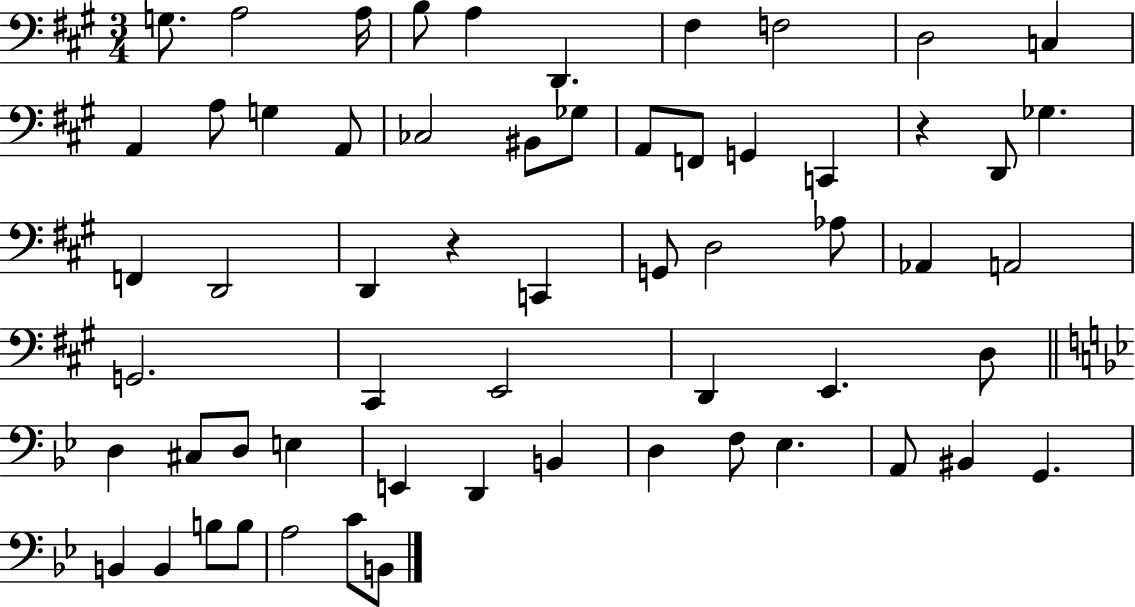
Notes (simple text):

G3/e. A3/h A3/s B3/e A3/q D2/q. F#3/q F3/h D3/h C3/q A2/q A3/e G3/q A2/e Cb3/h B#2/e Gb3/e A2/e F2/e G2/q C2/q R/q D2/e Gb3/q. F2/q D2/h D2/q R/q C2/q G2/e D3/h Ab3/e Ab2/q A2/h G2/h. C#2/q E2/h D2/q E2/q. D3/e D3/q C#3/e D3/e E3/q E2/q D2/q B2/q D3/q F3/e Eb3/q. A2/e B#2/q G2/q. B2/q B2/q B3/e B3/e A3/h C4/e B2/e